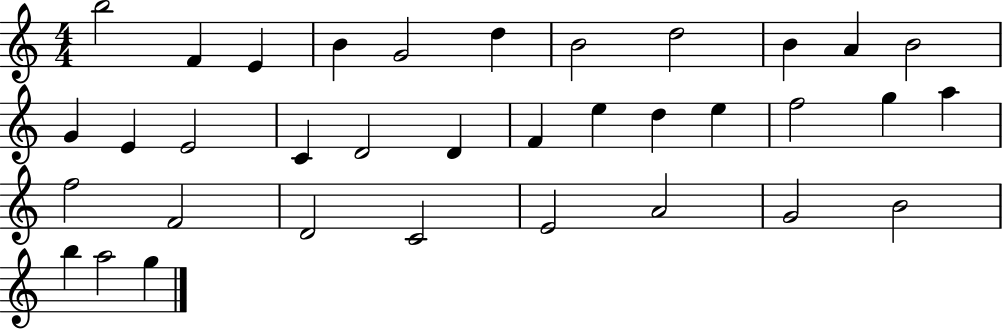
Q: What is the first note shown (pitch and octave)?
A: B5